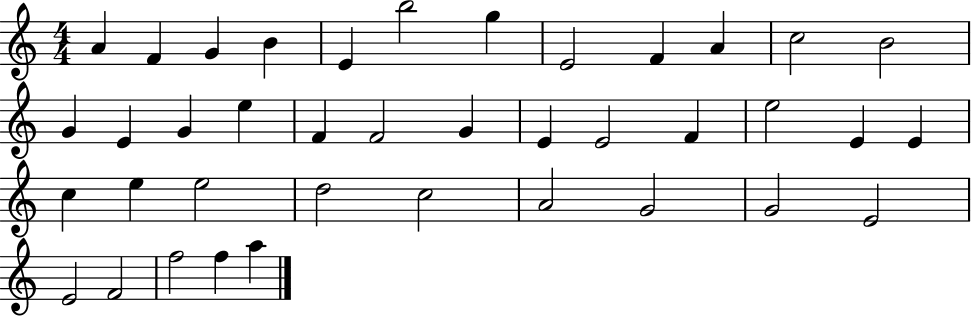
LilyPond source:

{
  \clef treble
  \numericTimeSignature
  \time 4/4
  \key c \major
  a'4 f'4 g'4 b'4 | e'4 b''2 g''4 | e'2 f'4 a'4 | c''2 b'2 | \break g'4 e'4 g'4 e''4 | f'4 f'2 g'4 | e'4 e'2 f'4 | e''2 e'4 e'4 | \break c''4 e''4 e''2 | d''2 c''2 | a'2 g'2 | g'2 e'2 | \break e'2 f'2 | f''2 f''4 a''4 | \bar "|."
}